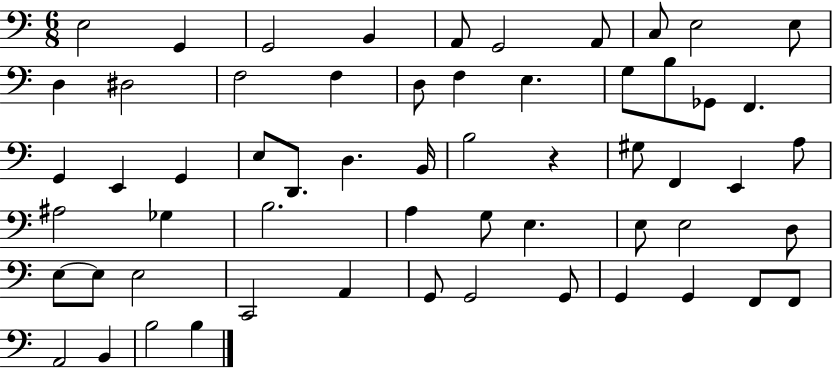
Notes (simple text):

E3/h G2/q G2/h B2/q A2/e G2/h A2/e C3/e E3/h E3/e D3/q D#3/h F3/h F3/q D3/e F3/q E3/q. G3/e B3/e Gb2/e F2/q. G2/q E2/q G2/q E3/e D2/e. D3/q. B2/s B3/h R/q G#3/e F2/q E2/q A3/e A#3/h Gb3/q B3/h. A3/q G3/e E3/q. E3/e E3/h D3/e E3/e E3/e E3/h C2/h A2/q G2/e G2/h G2/e G2/q G2/q F2/e F2/e A2/h B2/q B3/h B3/q